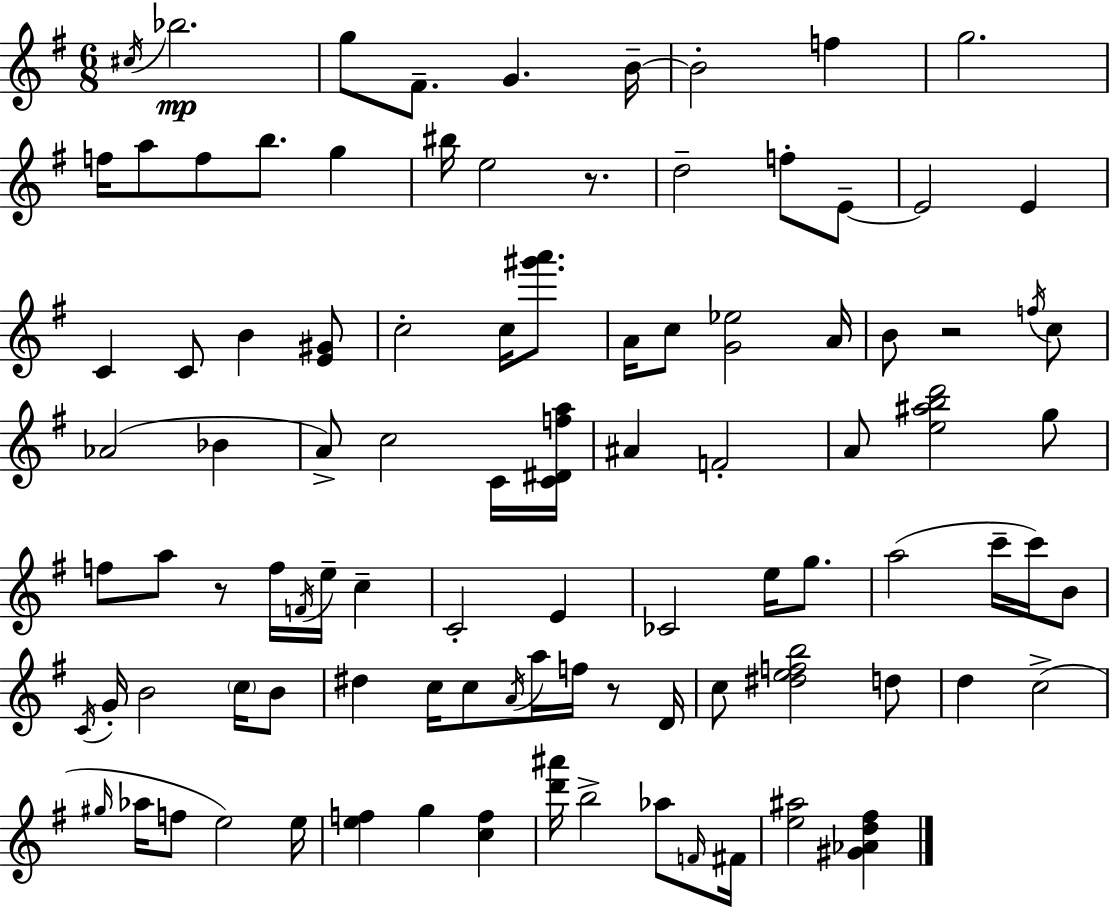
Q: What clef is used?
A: treble